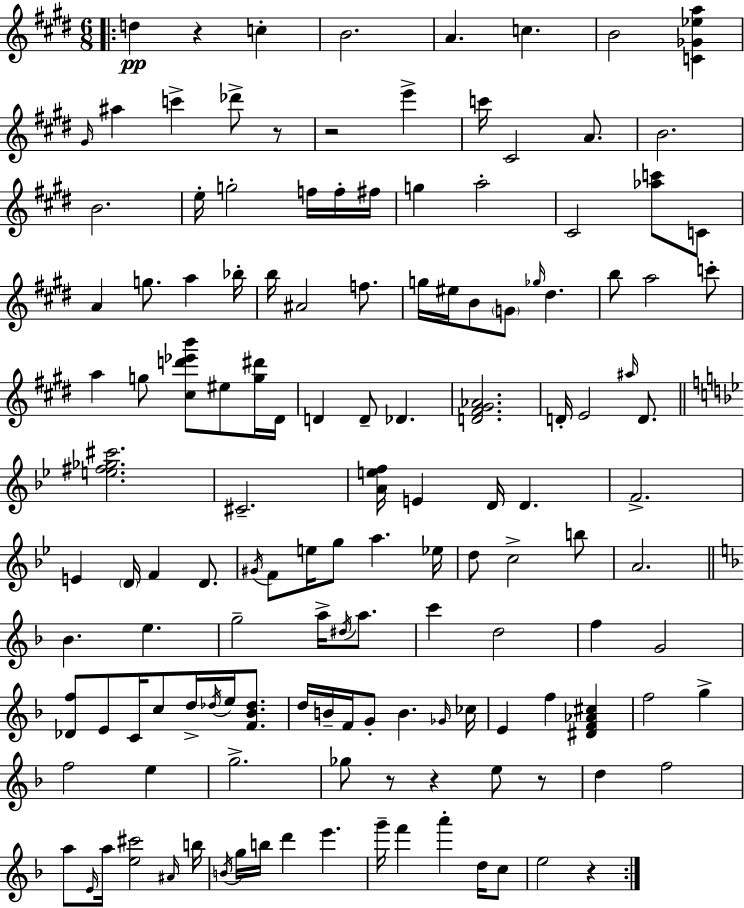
{
  \clef treble
  \numericTimeSignature
  \time 6/8
  \key e \major
  \repeat volta 2 { \bar ".|:" d''4\pp r4 c''4-. | b'2. | a'4. c''4. | b'2 <c' ges' ees'' a''>4 | \break \grace { gis'16 } ais''4 c'''4-> des'''8-> r8 | r2 e'''4-> | c'''16 cis'2 a'8. | b'2. | \break b'2. | e''16-. g''2-. f''16 f''16-. fis''16 | g''4 a''2-. | cis'2 <aes'' c'''>8 c'8 | \break a'4 g''8. a''4 bes''16-. | b''16 ais'2 f''8. | g''16 eis''16 b'8 \parenthesize g'8 \grace { ges''16 } dis''4. | b''8 a''2 c'''8-. | \break a''4 g''8 <cis'' d''' ees''' b'''>8 eis''8 <g'' dis'''>16 dis'16 | d'4 d'8-- des'4. | <d' fis' gis' aes'>2. | d'16-. e'2 \grace { ais''16 } d'8. | \break \bar "||" \break \key g \minor <e'' fis'' ges'' cis'''>2. | cis'2.-- | <a' e'' f''>16 e'4 d'16 d'4. | f'2.-> | \break e'4 \parenthesize d'16 f'4 d'8. | \acciaccatura { gis'16 } f'8 e''16 g''8 a''4. ees''16 | d''8 c''2-> b''8 | a'2. | \break \bar "||" \break \key f \major bes'4. e''4. | g''2-- a''16-> \acciaccatura { dis''16 } a''8. | c'''4 d''2 | f''4 g'2 | \break <des' f''>8 e'8 c'16 c''8 d''16-> \acciaccatura { des''16 } e''16 <f' bes' des''>8. | d''16 b'16-- f'16 g'8-. b'4. \grace { ges'16 } ces''16 | e'4 f''4 <dis' f' aes' cis''>4 | f''2 g''4-> | \break f''2 e''4 | g''2.-> | ges''8 r8 r4 e''8 r8 | d''4 f''2 | \break a''8 \grace { e'16 } a''16 <e'' cis'''>2 \grace { ais'16 } b''16 | \acciaccatura { b'16 } g''16 b''16 d'''4 e'''4. | g'''16-- f'''4 a'''4-. d''16 c''8 | e''2 r4 | \break }
}